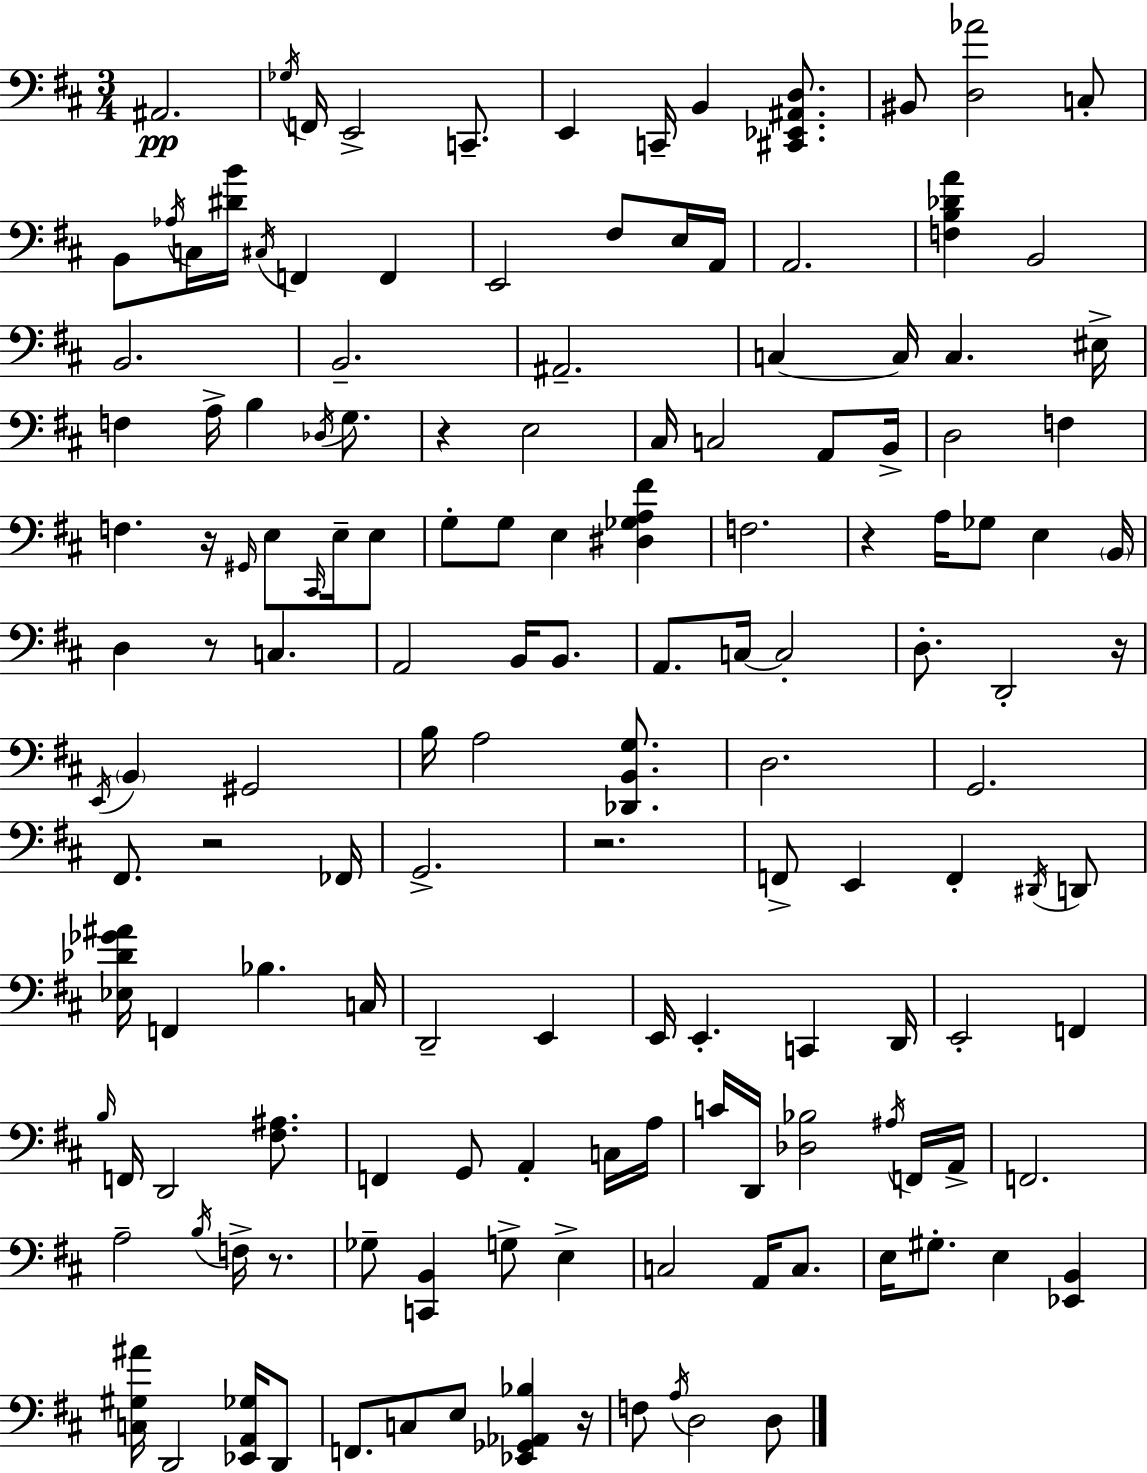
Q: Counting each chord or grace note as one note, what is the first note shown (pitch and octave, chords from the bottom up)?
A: A#2